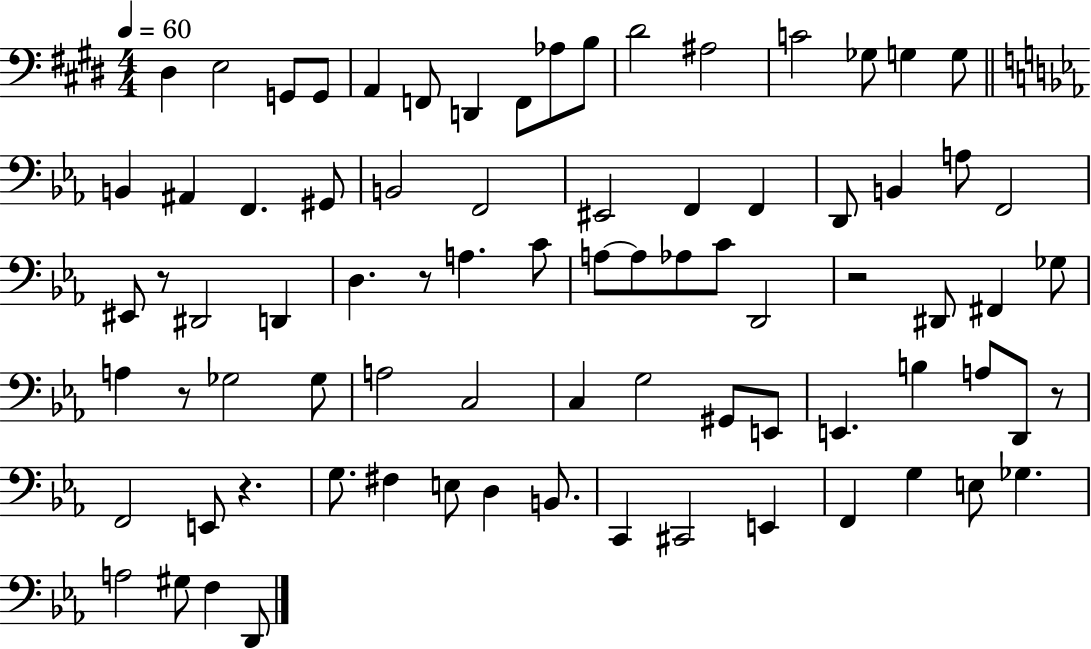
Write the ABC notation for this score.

X:1
T:
M:4/4
L:1/8
Q:1/4=60
K:E clef=bass
D,2 E,4 =G,, =G,, | A,,2 =F,, =D,,2 =F,, _A, B, | D4 ^A,4 | =C4 _G, =G,2 =G, ||
K:Eb clef=bass
=B,,2 ^A,,2 F,,3 ^G,, | =B,,4 F,,4 | ^E,,4 F,,2 F,,2 | D,, =B,,2 =A, F,,4 |
^E,, z ^D,,4 =D,,2 | D,3 z =A,3 C | =A,- =A, _A, C D,,4 | z4 ^D,, ^F,,2 _G, |
=A,2 z _G,4 _G, | =A,4 C,4 | C,2 G,4 ^G,, =E,, | =E,,3 =B,2 =A, D,, z |
F,,4 =E,, z3 | G,3/2 ^F,2 =E, D,2 =B,,3/2 | C,,2 ^C,,4 =E,,2 | F,,2 G,2 =E, _G,3 |
=A,4 ^G, F,2 D,, |]